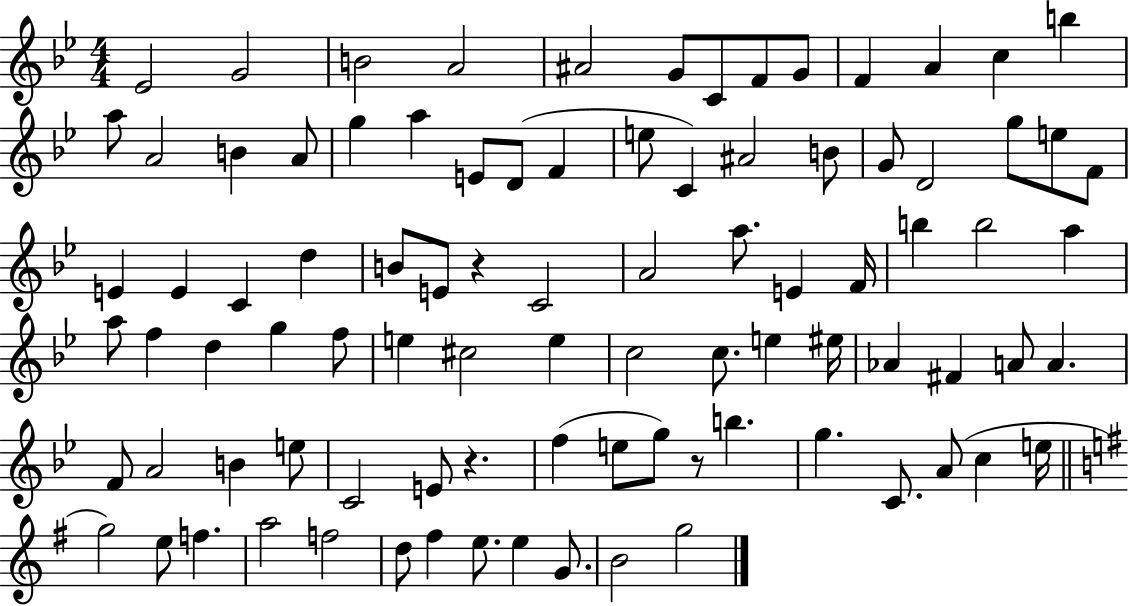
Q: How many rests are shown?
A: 3